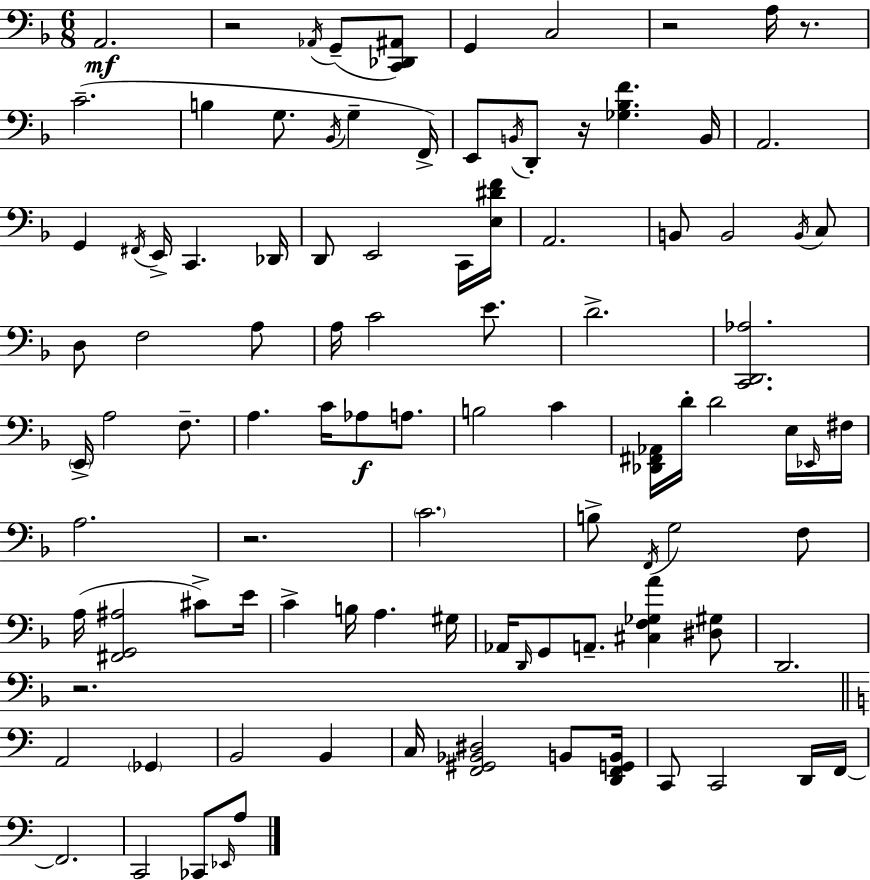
{
  \clef bass
  \numericTimeSignature
  \time 6/8
  \key f \major
  a,2.\mf | r2 \acciaccatura { aes,16 }( g,8-- <c, des, ais,>8) | g,4 c2 | r2 a16 r8. | \break c'2.--( | b4 g8. \acciaccatura { bes,16 } g4-- f,16->) | e,8 \acciaccatura { b,16 } d,8-. r16 <ges bes f'>4. b,16 | a,2. | \break g,4 \acciaccatura { fis,16 } e,16-> c,4. des,16 | d,8 e,2 c,16 <e dis' f'>16 | a,2. | b,8 b,2 \acciaccatura { b,16 } c8 | \break d8 f2 a8 | a16 c'2 e'8. | d'2.-> | <c, d, aes>2. | \break \parenthesize e,16-> a2 f8.-- | a4. c'16 aes8\f a8. | b2 c'4 | <des, fis, aes,>16 d'16-. d'2 e16 \grace { ees,16 } fis16 | \break a2. | r2. | \parenthesize c'2. | b8-> \acciaccatura { f,16 } g2 f8 | \break a16( <fis, g, ais>2 cis'8->) e'16 | c'4-> b16 a4. gis16 | aes,16 \grace { d,16 } g,8 a,8.-- <cis f ges a'>4 <dis gis>8 | d,2. | \break r2. | \bar "||" \break \key c \major a,2 \parenthesize ges,4 | b,2 b,4 | c16 <f, gis, bes, dis>2 b,8 <d, f, g, b,>16 | c,8 c,2 d,16 f,16~ | \break f,2. | c,2 ces,8 \grace { ees,16 } a8 | \bar "|."
}